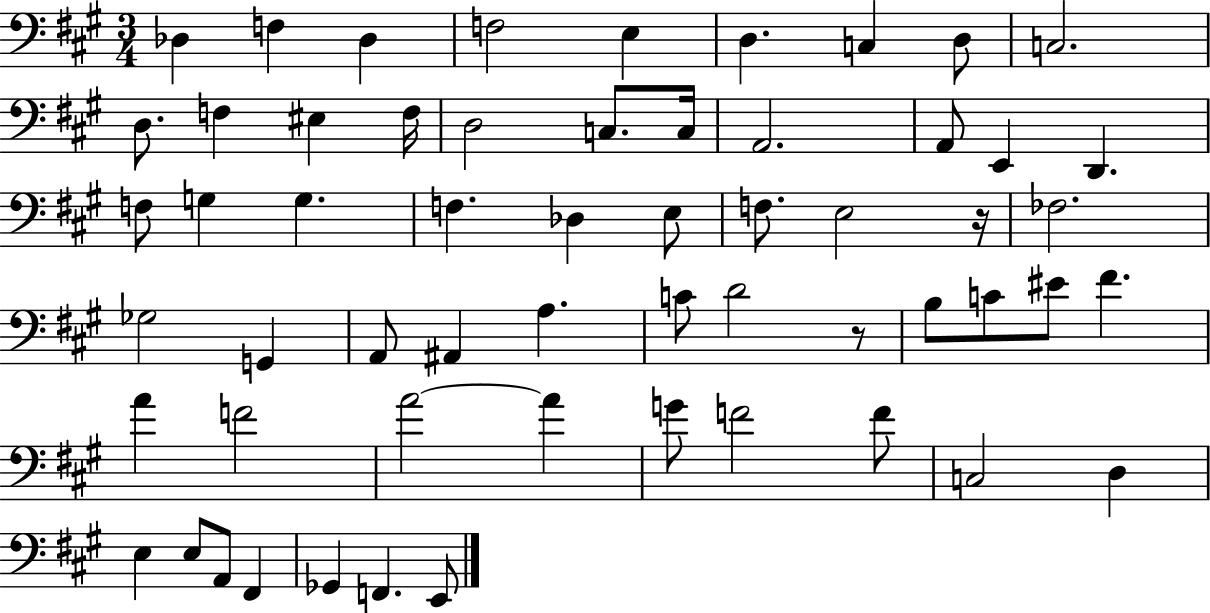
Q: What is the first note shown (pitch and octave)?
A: Db3